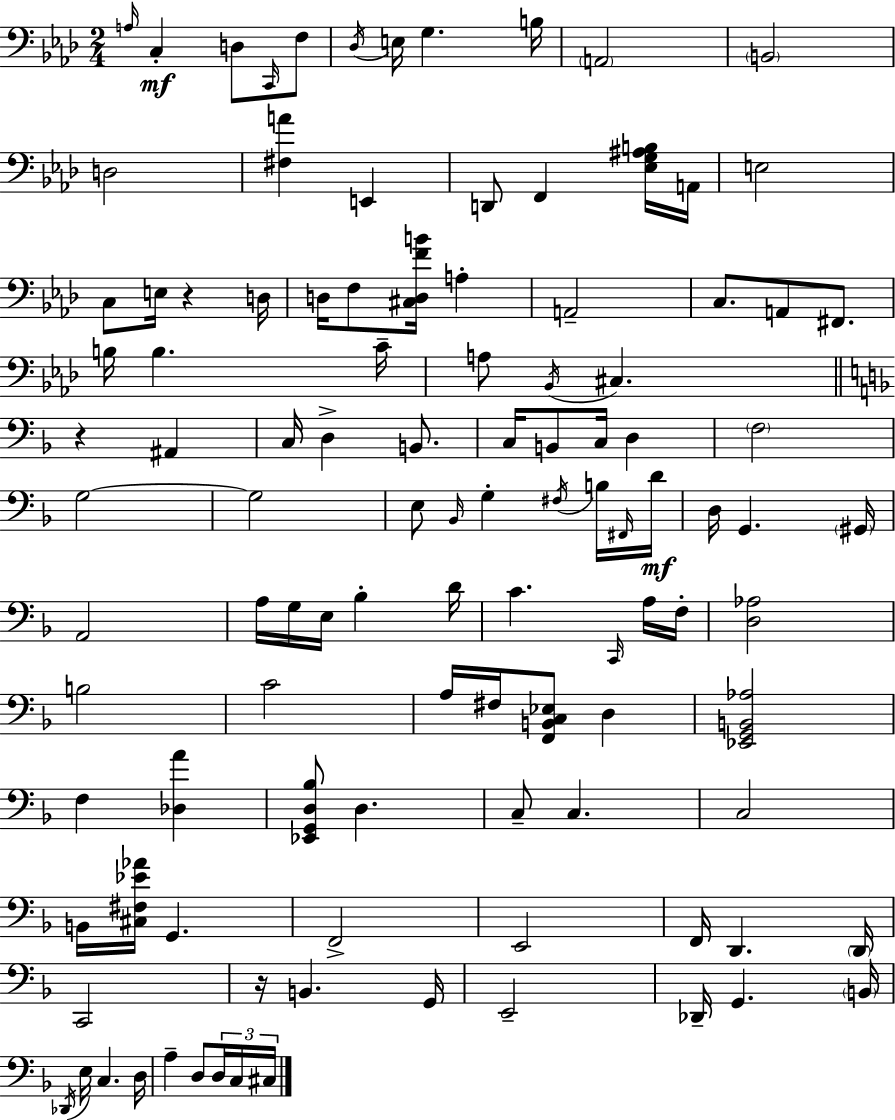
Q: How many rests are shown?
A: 3